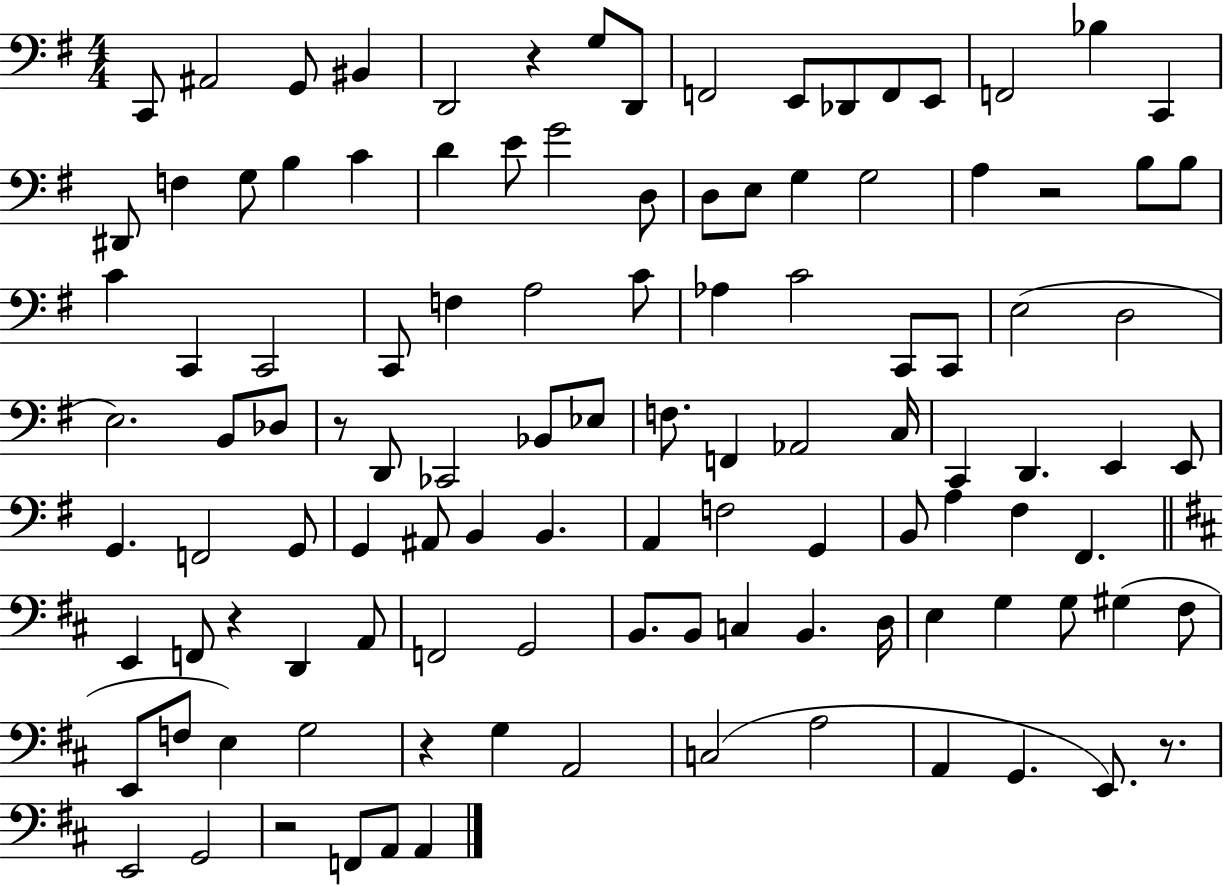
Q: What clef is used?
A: bass